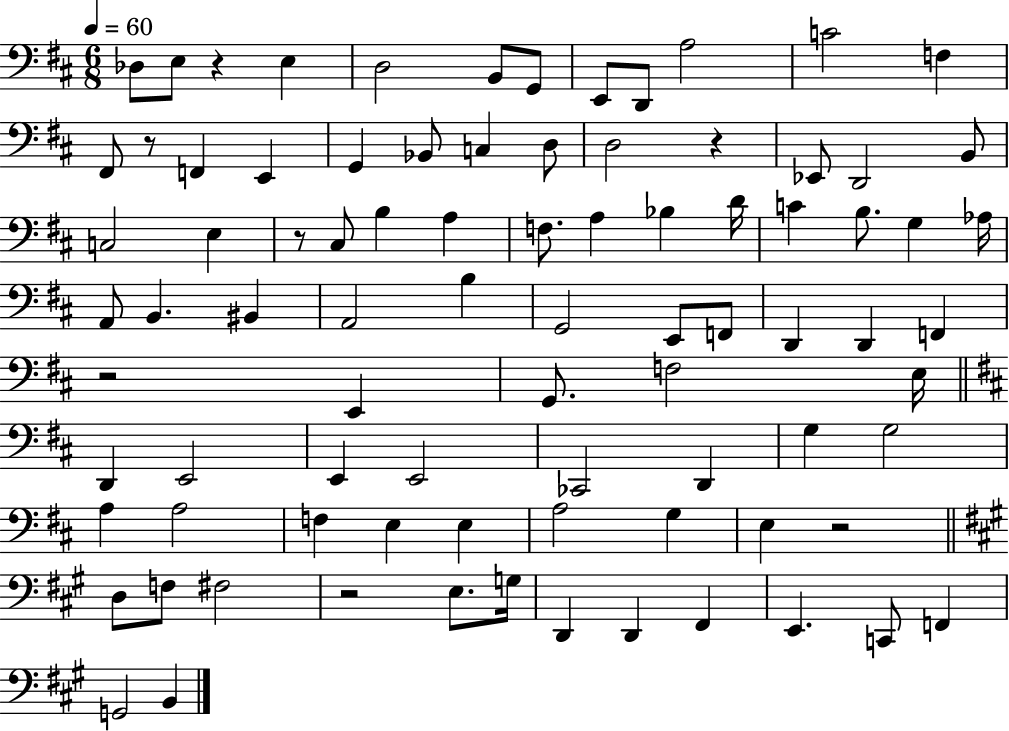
X:1
T:
M:6/8
L:1/8
Q:1/4=60
K:D clef=bass
_D, E, z2 E,2 | D,4 B,, G,, | E,, D,, A,4 | =C4 =F,2 |
F,, z =F,,2 E,,2 | G,,2 _B,, =C,2 D, | D,4 z2 | _E,, D,,4 B,, |
=C,4 E,2 | z C, B,2 A,2 | =F,3/2 A,2 _B,2 D/2 | =C2 B,3/2 G,2 _A,/2 |
A,, B,,3 ^B,,2 | A,,4 B,2 | G,,4 E,, =F,, | D,,2 D,,2 =F,,2 |
z4 E,,2 | G,,3/2 =F,4 E,/2 ||
K:Bm clef=bass
D,,2 E,,4 | E,,2 E,,4 | _C,,4 D,,2 | G,2 G,4 |
A,2 A,4 | =F,2 E,2 E,2 | A,4 G,2 | E,2 z4 ||
K:A clef=bass
D, =F, ^F,4 | z4 E,3/2 =G,/2 | D,,2 D,,2 F,,2 | E,,3 =C,, =F,,2 |
=G,,4 B,,2 |]